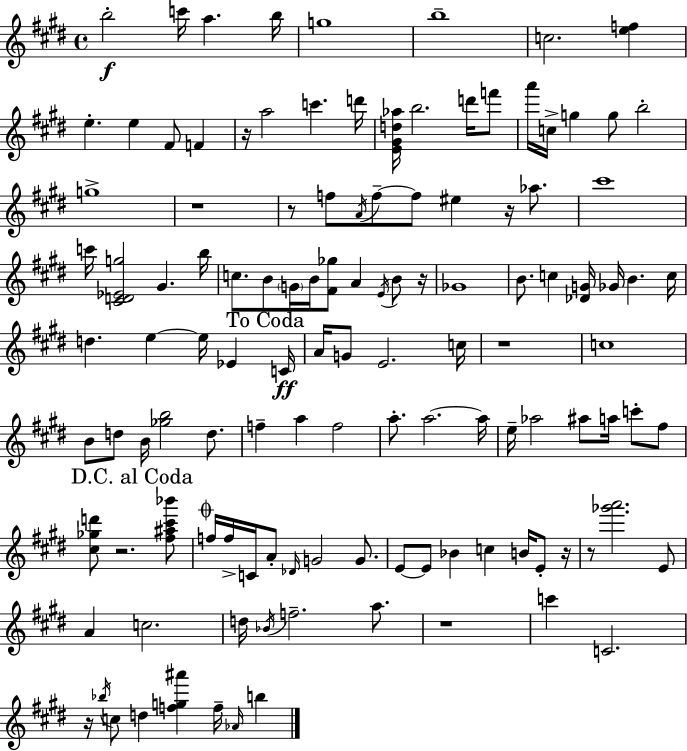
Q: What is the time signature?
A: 4/4